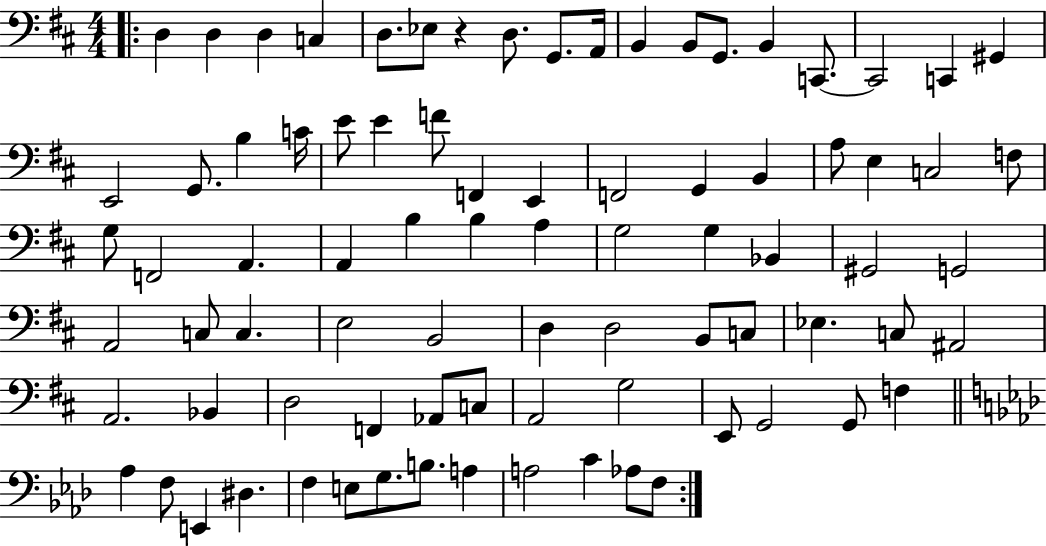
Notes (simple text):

D3/q D3/q D3/q C3/q D3/e. Eb3/e R/q D3/e. G2/e. A2/s B2/q B2/e G2/e. B2/q C2/e. C2/h C2/q G#2/q E2/h G2/e. B3/q C4/s E4/e E4/q F4/e F2/q E2/q F2/h G2/q B2/q A3/e E3/q C3/h F3/e G3/e F2/h A2/q. A2/q B3/q B3/q A3/q G3/h G3/q Bb2/q G#2/h G2/h A2/h C3/e C3/q. E3/h B2/h D3/q D3/h B2/e C3/e Eb3/q. C3/e A#2/h A2/h. Bb2/q D3/h F2/q Ab2/e C3/e A2/h G3/h E2/e G2/h G2/e F3/q Ab3/q F3/e E2/q D#3/q. F3/q E3/e G3/e. B3/e. A3/q A3/h C4/q Ab3/e F3/e